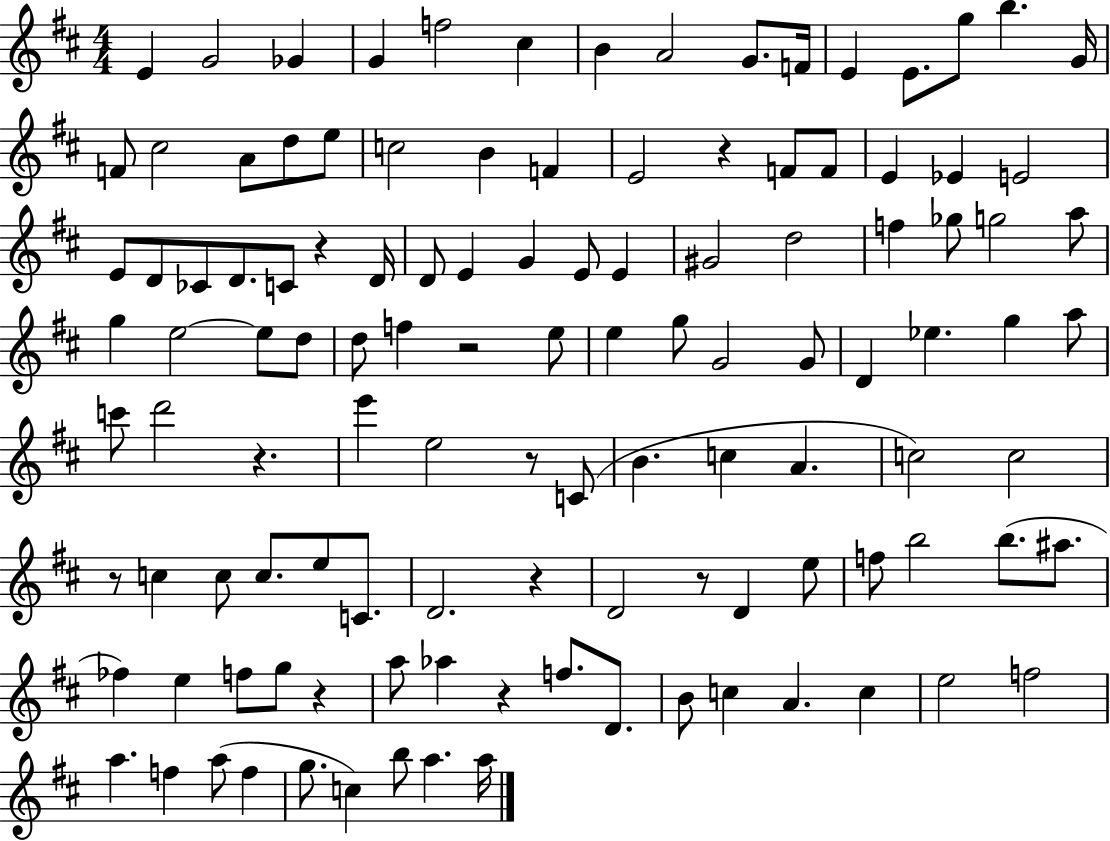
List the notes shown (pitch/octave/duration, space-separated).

E4/q G4/h Gb4/q G4/q F5/h C#5/q B4/q A4/h G4/e. F4/s E4/q E4/e. G5/e B5/q. G4/s F4/e C#5/h A4/e D5/e E5/e C5/h B4/q F4/q E4/h R/q F4/e F4/e E4/q Eb4/q E4/h E4/e D4/e Cb4/e D4/e. C4/e R/q D4/s D4/e E4/q G4/q E4/e E4/q G#4/h D5/h F5/q Gb5/e G5/h A5/e G5/q E5/h E5/e D5/e D5/e F5/q R/h E5/e E5/q G5/e G4/h G4/e D4/q Eb5/q. G5/q A5/e C6/e D6/h R/q. E6/q E5/h R/e C4/e B4/q. C5/q A4/q. C5/h C5/h R/e C5/q C5/e C5/e. E5/e C4/e. D4/h. R/q D4/h R/e D4/q E5/e F5/e B5/h B5/e. A#5/e. Fb5/q E5/q F5/e G5/e R/q A5/e Ab5/q R/q F5/e. D4/e. B4/e C5/q A4/q. C5/q E5/h F5/h A5/q. F5/q A5/e F5/q G5/e. C5/q B5/e A5/q. A5/s